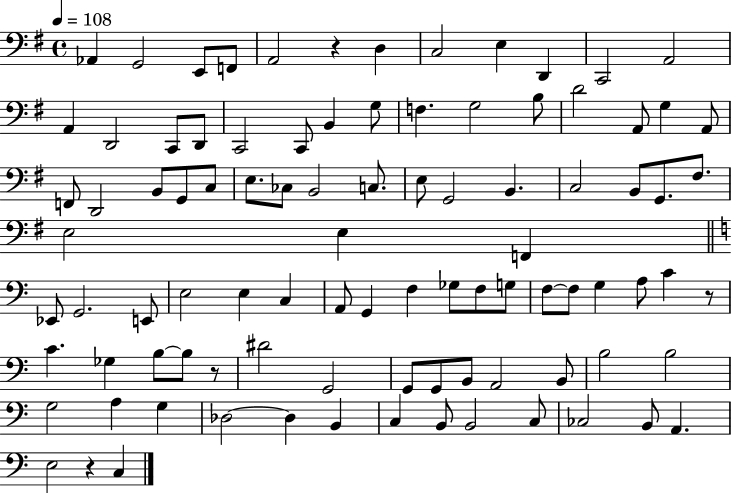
{
  \clef bass
  \time 4/4
  \defaultTimeSignature
  \key g \major
  \tempo 4 = 108
  aes,4 g,2 e,8 f,8 | a,2 r4 d4 | c2 e4 d,4 | c,2 a,2 | \break a,4 d,2 c,8 d,8 | c,2 c,8 b,4 g8 | f4. g2 b8 | d'2 a,8 g4 a,8 | \break f,8 d,2 b,8 g,8 c8 | e8. ces8 b,2 c8. | e8 g,2 b,4. | c2 b,8 g,8. fis8. | \break e2 e4 f,4 | \bar "||" \break \key a \minor ees,8 g,2. e,8 | e2 e4 c4 | a,8 g,4 f4 ges8 f8 g8 | f8~ f8 g4 a8 c'4 r8 | \break c'4. ges4 b8~ b8 r8 | dis'2 g,2 | g,8 g,8 b,8 a,2 b,8 | b2 b2 | \break g2 a4 g4 | des2~ des4 b,4 | c4 b,8 b,2 c8 | ces2 b,8 a,4. | \break e2 r4 c4 | \bar "|."
}